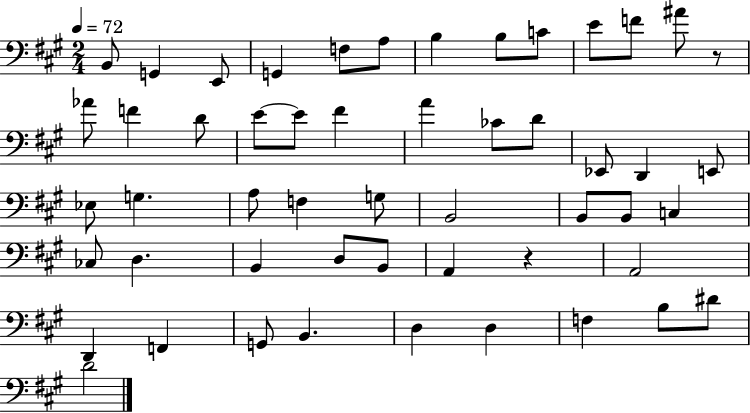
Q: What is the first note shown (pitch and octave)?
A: B2